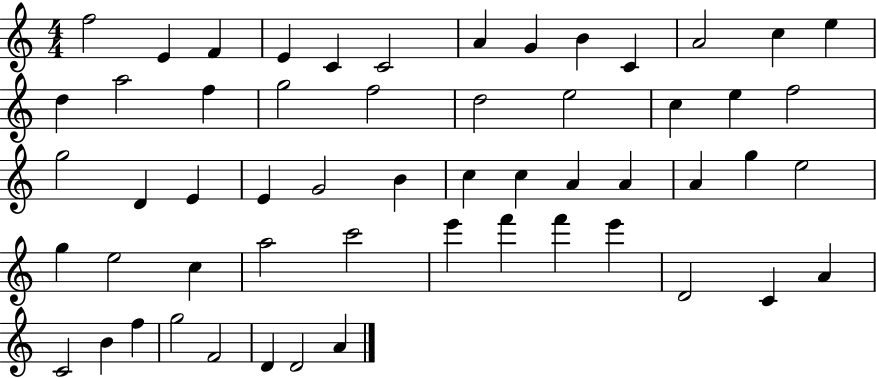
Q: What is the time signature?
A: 4/4